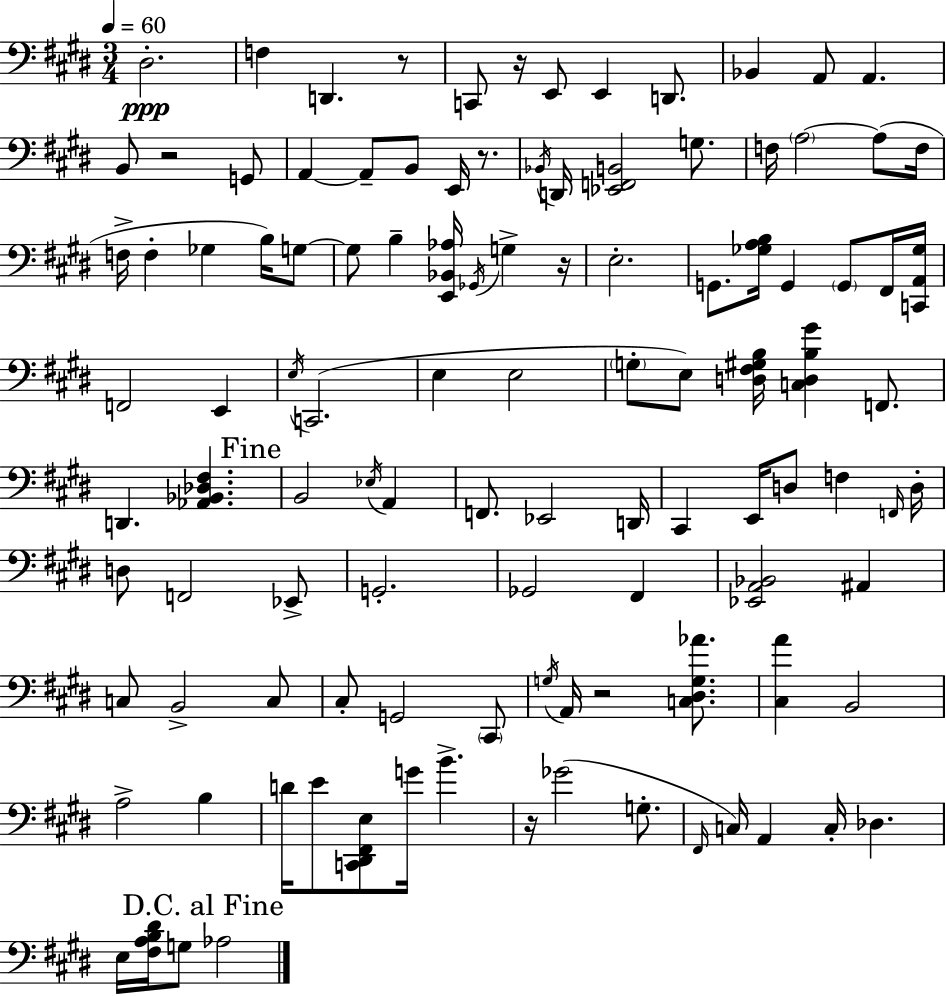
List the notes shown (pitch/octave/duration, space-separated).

D#3/h. F3/q D2/q. R/e C2/e R/s E2/e E2/q D2/e. Bb2/q A2/e A2/q. B2/e R/h G2/e A2/q A2/e B2/e E2/s R/e. {Bb2/s} D2/s [Eb2,F2,B2]/h G3/e. F3/s A3/h A3/e F3/s F3/s F3/q Gb3/q B3/s G3/e G3/e B3/q [E2,Bb2,Ab3]/s {Gb2/s} G3/q R/s E3/h. G2/e. [Gb3,A3,B3]/s G2/q G2/e F#2/s [C2,A2,Gb3]/s F2/h E2/q {E3/s} C2/h. E3/q E3/h G3/e E3/e [D3,F#3,G#3,B3]/s [C3,D3,B3,G#4]/q F2/e. D2/q. [Ab2,Bb2,Db3,F#3]/q. B2/h {Eb3/s} A2/q F2/e. Eb2/h D2/s C#2/q E2/s D3/e F3/q {F2/s} D3/s D3/e F2/h Eb2/e G2/h. Gb2/h F#2/q [Eb2,A2,Bb2]/h A#2/q C3/e B2/h C3/e C#3/e G2/h C#2/e {G3/s} A2/s R/h [C3,D#3,G3,Ab4]/e. [C#3,A4]/q B2/h A3/h B3/q D4/s E4/e [C2,D#2,F#2,E3]/e G4/s B4/q. R/s Gb4/h G3/e. {F#2/s} C3/s A2/q C3/s Db3/q. E3/s [F#3,A3,B3,D#4]/s G3/e Ab3/h